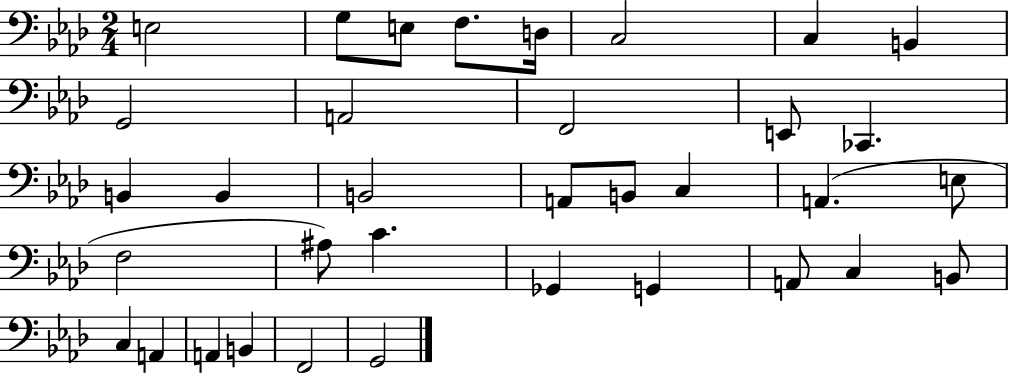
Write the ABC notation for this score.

X:1
T:
M:2/4
L:1/8
K:Ab clef=bass
=E,4 | G, =E, F,3/2 =D,/2 | C,4 | C,2 =B,,2 |
G,,4 | =A,,4 | F,,4 | =E,, _C,,3 |
=B,,2 =B,,2 | =B,,4 | =A,, =B,, C,2 | (=A,,3 =E, |
F,4 | ^A,) C3 | _G,,2 =G,,2 | =A,, C,2 =B,, |
C,2 =A,,2 | =A,,2 =B,,2 | F,,4 | G,,4 |]